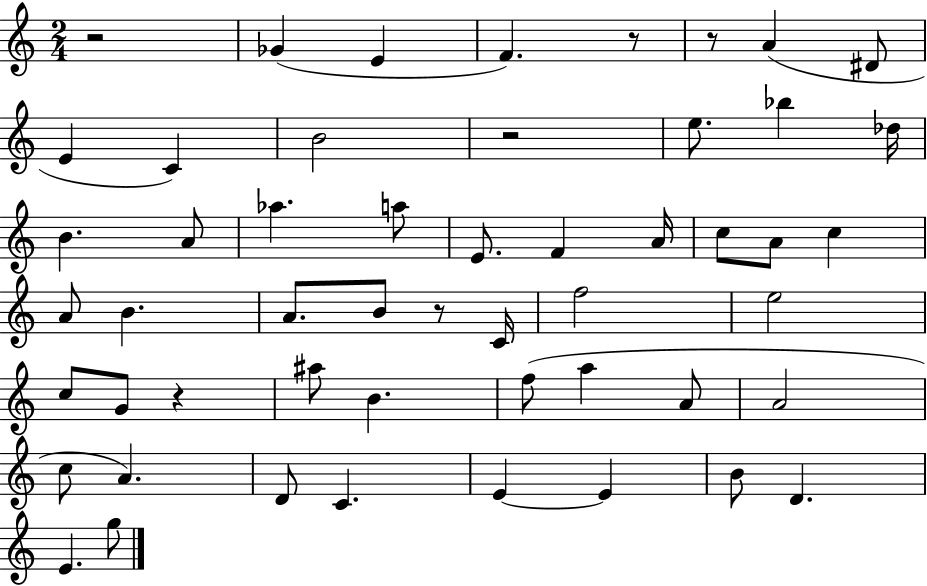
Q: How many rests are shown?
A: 6